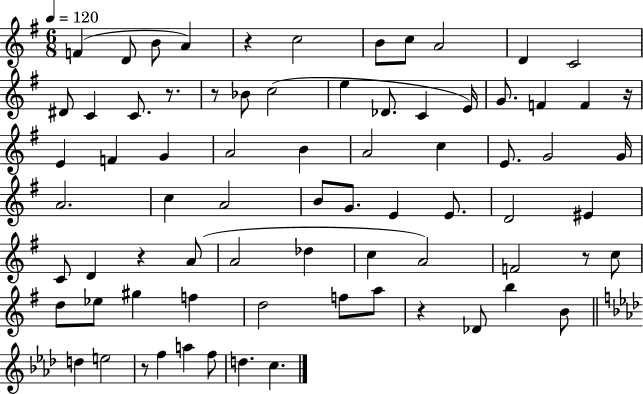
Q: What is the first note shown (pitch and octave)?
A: F4